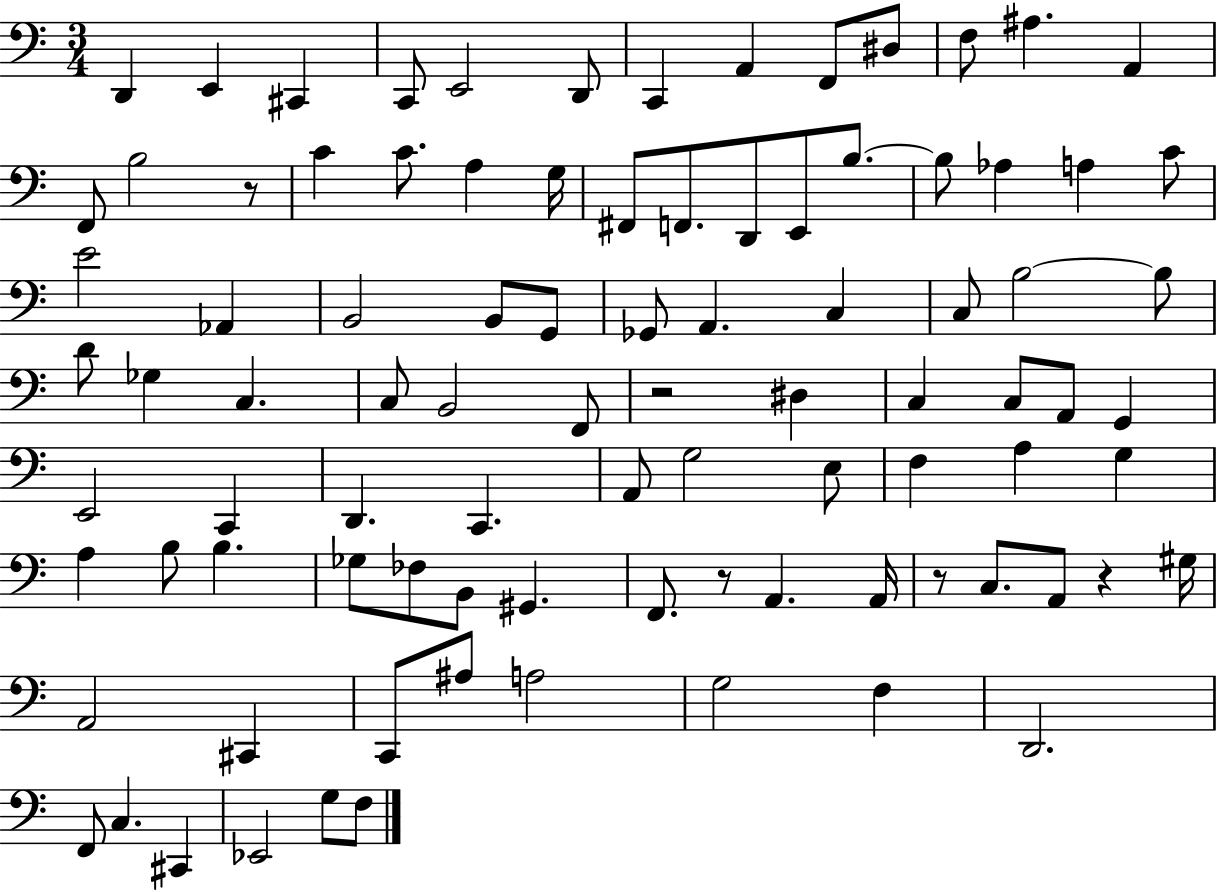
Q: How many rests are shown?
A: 5